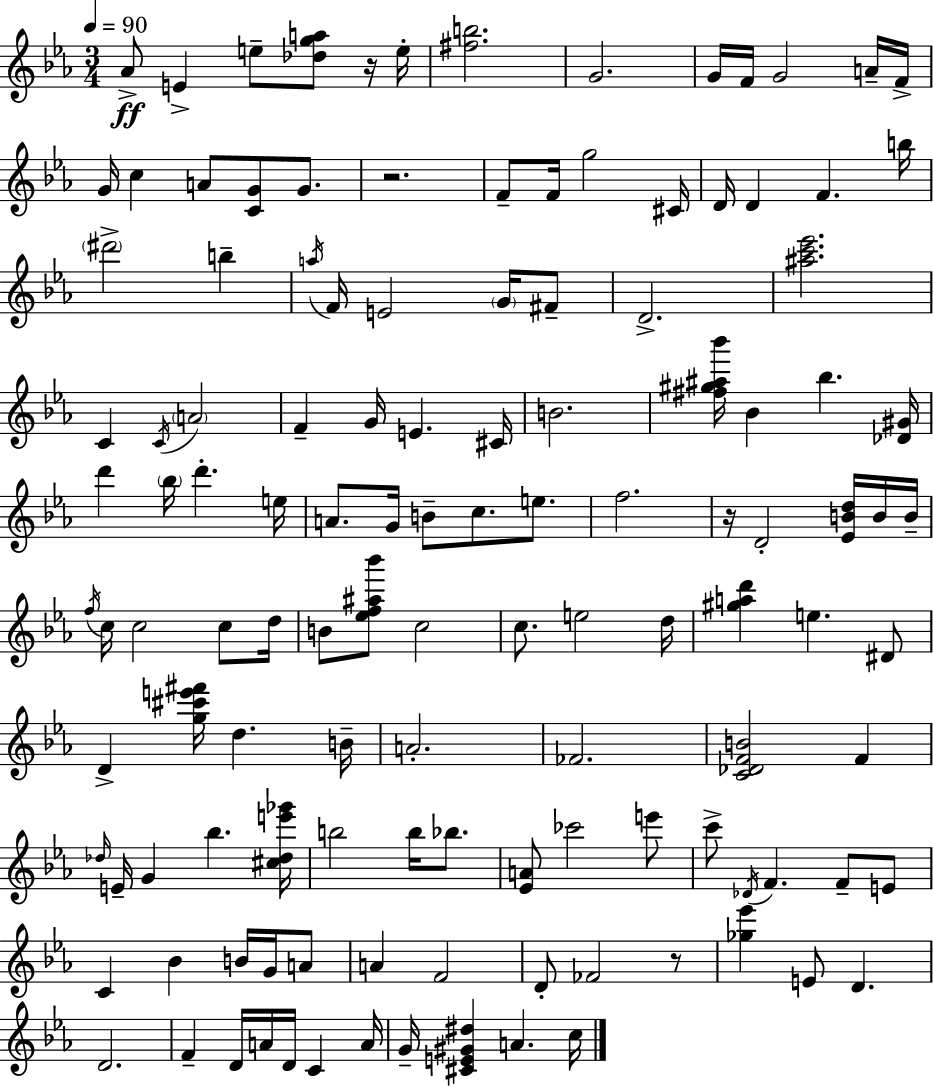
{
  \clef treble
  \numericTimeSignature
  \time 3/4
  \key c \minor
  \tempo 4 = 90
  aes'8->\ff e'4-> e''8-- <des'' g'' a''>8 r16 e''16-. | <fis'' b''>2. | g'2. | g'16 f'16 g'2 a'16-- f'16-> | \break g'16 c''4 a'8 <c' g'>8 g'8. | r2. | f'8-- f'16 g''2 cis'16 | d'16 d'4 f'4. b''16 | \break \parenthesize dis'''2-> b''4-- | \acciaccatura { a''16 } f'16 e'2 \parenthesize g'16 fis'8-- | d'2.-> | <ais'' c''' ees'''>2. | \break c'4 \acciaccatura { c'16 } \parenthesize a'2 | f'4-- g'16 e'4. cis'16 | b'2. | <fis'' gis'' ais'' bes'''>16 bes'4 bes''4. <des' gis'>16 | \break d'''4 \parenthesize bes''16 d'''4.-. e''16 | a'8. g'16 b'8-- c''8. e''8. | f''2. | r16 d'2-. <ees' b' d''>16 b'16 b'16-- | \break \acciaccatura { f''16 } c''16 c''2 c''8 d''16 | b'8 <ees'' f'' ais'' bes'''>8 c''2 | c''8. e''2 d''16 | <gis'' a'' d'''>4 e''4. dis'8 | \break d'4-> <g'' cis''' e''' fis'''>16 d''4. b'16-- | a'2.-. | fes'2. | <c' des' f' b'>2 f'4 | \break \grace { des''16 } e'16-- g'4 bes''4. <cis'' des'' e''' ges'''>16 | b''2 b''16 bes''8. | <ees' a'>8 ces'''2 e'''8 | c'''8-> \acciaccatura { des'16 } f'4. f'8-- e'8 | \break c'4 bes'4 b'16 g'16 a'8 | a'4 f'2 | d'8-. fes'2 r8 | <ges'' ees'''>4 e'8 d'4. | \break d'2. | f'4-- d'16 a'16 d'16 c'4 a'16 | g'16-- <cis' e' gis' dis''>4 a'4. c''16 | \bar "|."
}